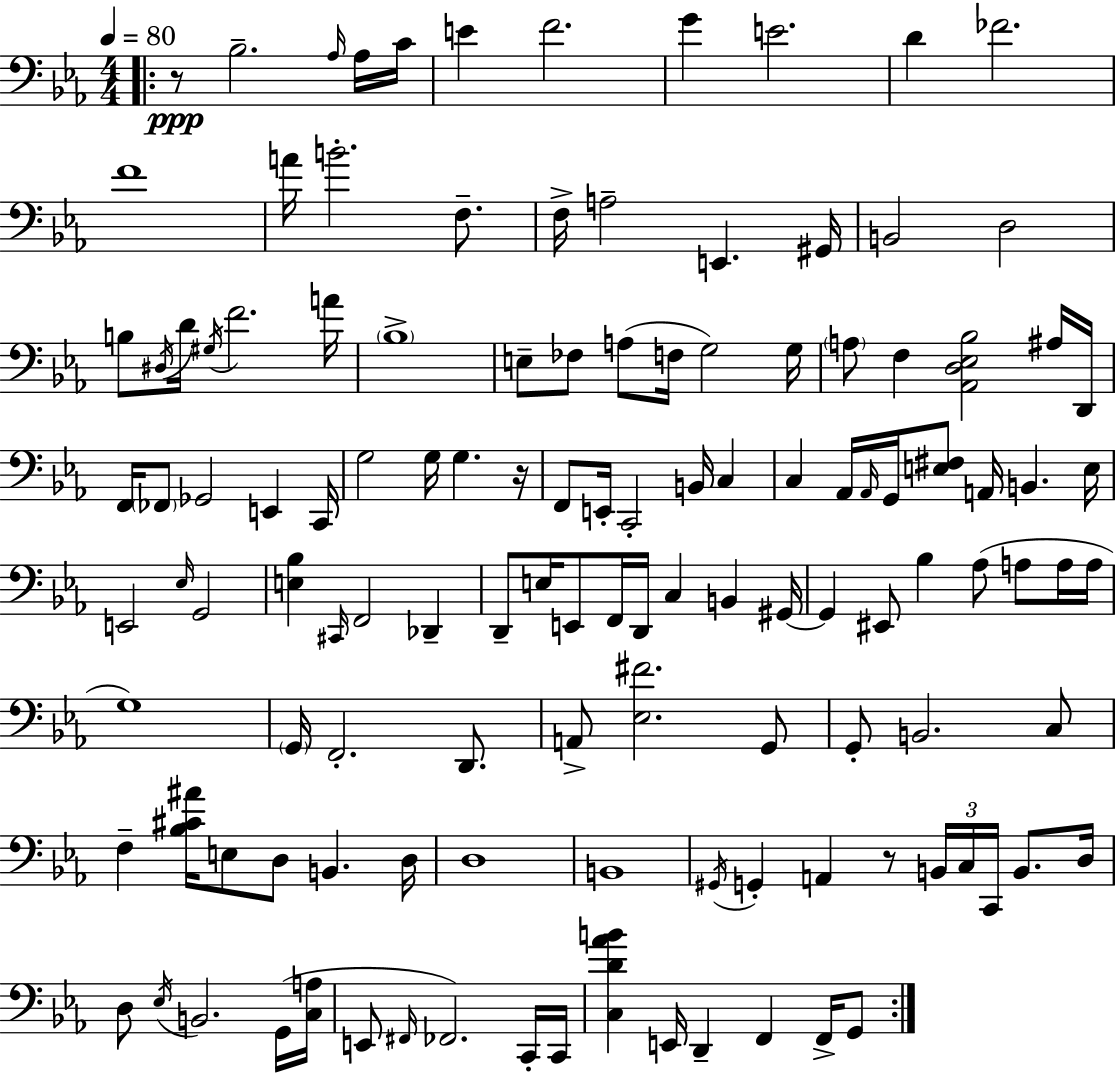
X:1
T:
M:4/4
L:1/8
Q:1/4=80
K:Eb clef=bass
|: !ppp!z !tenuto!B,6 {A,/2} A,/2 C/2 | =E2 F6 | G2 =E6 | D2 _F6 |
F8 | =A/2 .=B6 !tenuto!F,3/2 | !accent!F,/2 !tenuto!=A,4 =E,,3 ^G,,/2 | =B,,4 D,4 |
=B, {/^D,/2} =D/2 {/^G,/2} F6 =A/2 | !accent!B,8 | !tenuto!=E, _F, (=A, =F,/2 G,4) G,/2 | =A, F,2 [_A,,D,E,B,]4 ^A,/2 D,,/2 |
F,,/2 _F,, _G,,4 =E,,2 C,,/2 | G,4 G,/2 G,3 z/2 | F,, .=E,,/2 .C,,4 =B,,/2 C,2 | C,2 A,,/2 {A,,/2} G,,/2 [=E,^F,] =A,,/2 =B,,3 =E,/2 |
=E,,4 {_E,/2} G,,4 | [=E,B,]2 {^C,,/2} F,,4 !tenuto!_D,,2 | !tenuto!D,, =E,/2 =E,, F,,/2 D,,/2 C,2 =B,,2 ^G,,/2- | ^G,,2 ^E,, B,2 (A, =A, =A,/2 =A,/2 |
G,8) | G,,/2 .F,,6 D,,3/2 | !accent!=A,, [E,^F]6 G,, | .G,, =B,,6 C, |
!tenuto!F,2 [B,^C^A]/2 =E, D, =B,,3 D,/2 | D,8 | =B,,8 | {/^G,,/2} .=G,,2 =A,,2 z (3=B,,/2 C,/2 C,,/2 =B,,3/2 D,/2 |
D, {/E,/2} =B,,6 (G,,/2 [C,=A,]/2 | =E,, {^F,,/2} _F,,6) .C,,/2 C,,/2 | [C,DA=B]2 =E,,/2 !tenuto!D,,2 F,,2 !accent!F,,/2 G,, :|